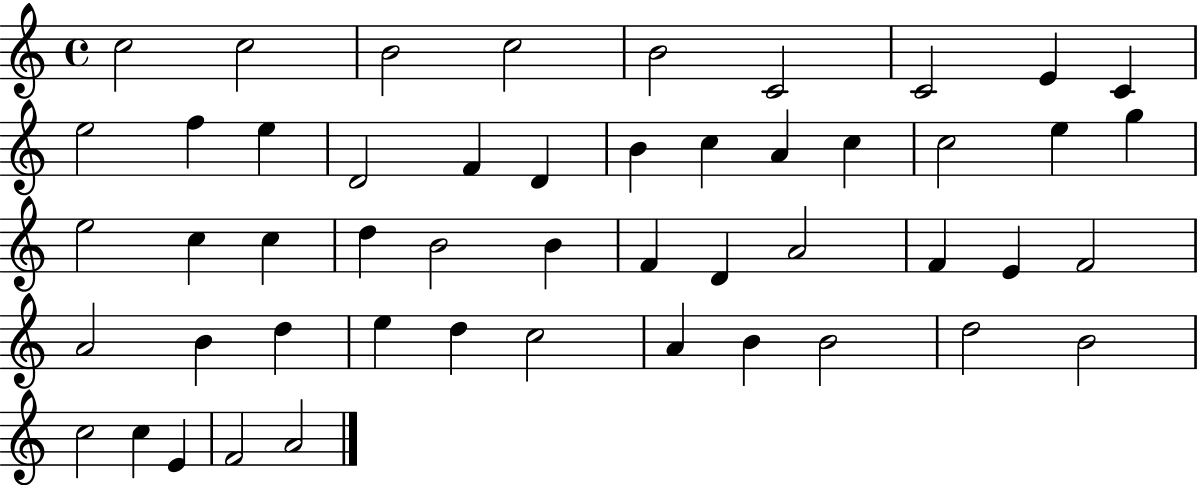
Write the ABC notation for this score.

X:1
T:
M:C
L:1/8
K:C
c4 c4 | B4 c4 | B4 C4 | C4 E2 C2 |
e4 f2 e2 | D4 F2 D2 | B2 c2 A2 c2 | c4 e2 g2 |
e4 c2 c2 | d2 B4 B2 | F2 D2 A4 | F2 E2 F4 |
A4 B2 d2 | e2 d2 c4 | A2 B2 B4 | d4 B4 |
c4 c2 E2 | F4 A4 |]